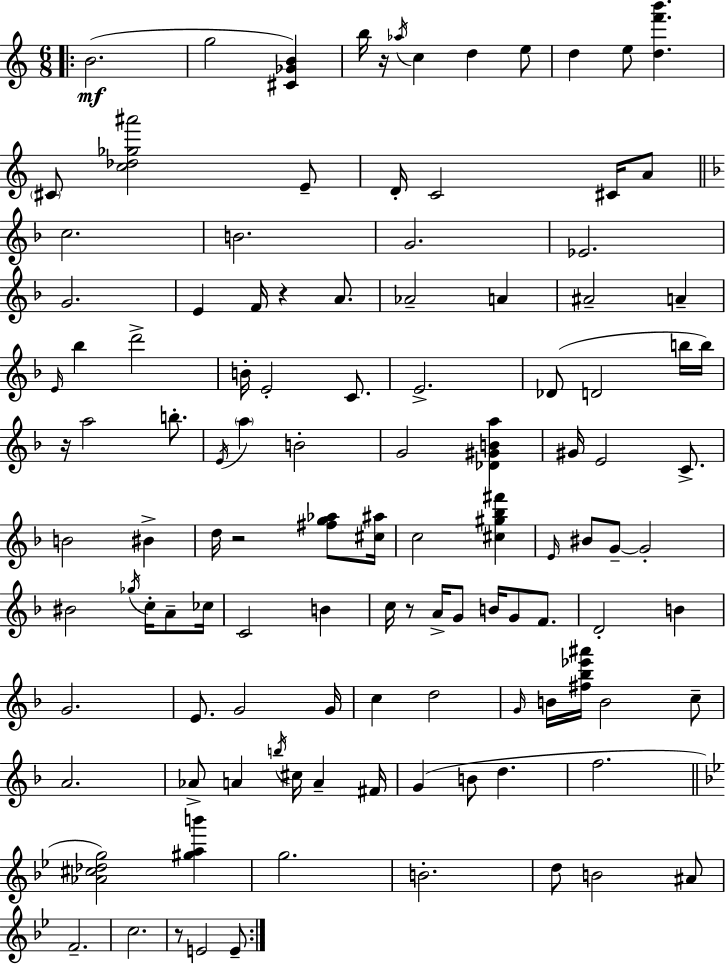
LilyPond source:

{
  \clef treble
  \numericTimeSignature
  \time 6/8
  \key a \minor
  \repeat volta 2 { \bar ".|:" b'2.(\mf | g''2 <cis' ges' b'>4) | b''16 r16 \acciaccatura { aes''16 } c''4 d''4 e''8 | d''4 e''8 <d'' f''' b'''>4. | \break \parenthesize cis'8 <c'' des'' ges'' ais'''>2 e'8-- | d'16-. c'2 cis'16 a'8 | \bar "||" \break \key f \major c''2. | b'2. | g'2. | ees'2. | \break g'2. | e'4 f'16 r4 a'8. | aes'2-- a'4 | ais'2-- a'4-- | \break \grace { e'16 } bes''4 d'''2-> | b'16-. e'2-. c'8. | e'2.-> | des'8( d'2 b''16 b''16) | \break r16 a''2 b''8.-. | \acciaccatura { e'16 } \parenthesize a''4 b'2-. | g'2 <des' gis' b' a''>4 | gis'16 e'2 c'8.-> | \break b'2 bis'4-> | d''16 r2 <fis'' g'' aes''>8 <cis'' ais''>16 | c''2 <cis'' gis'' bes'' fis'''>4 | \grace { e'16 } bis'8 g'8--~ g'2-. | \break bis'2 \acciaccatura { ges''16 } c''16-. a'8-- ces''16 | c'2 b'4 | c''16 r8 a'16-> g'8 b'16 g'8 f'8. | d'2-. b'4 | \break g'2. | e'8. g'2 g'16 | c''4 d''2 | \grace { g'16 } b'16 <fis'' bes'' ees''' ais'''>16 b'2 c''8-- | \break a'2. | aes'8-> a'4 \acciaccatura { b''16 } cis''16 a'4-- fis'16 | g'4( b'8 d''4. | f''2. | \break \bar "||" \break \key g \minor <aes' cis'' des'' g''>2) <gis'' a'' b'''>4 | g''2. | b'2.-. | d''8 b'2 ais'8 | \break f'2.-- | c''2. | r8 e'2 e'8-- | }
}